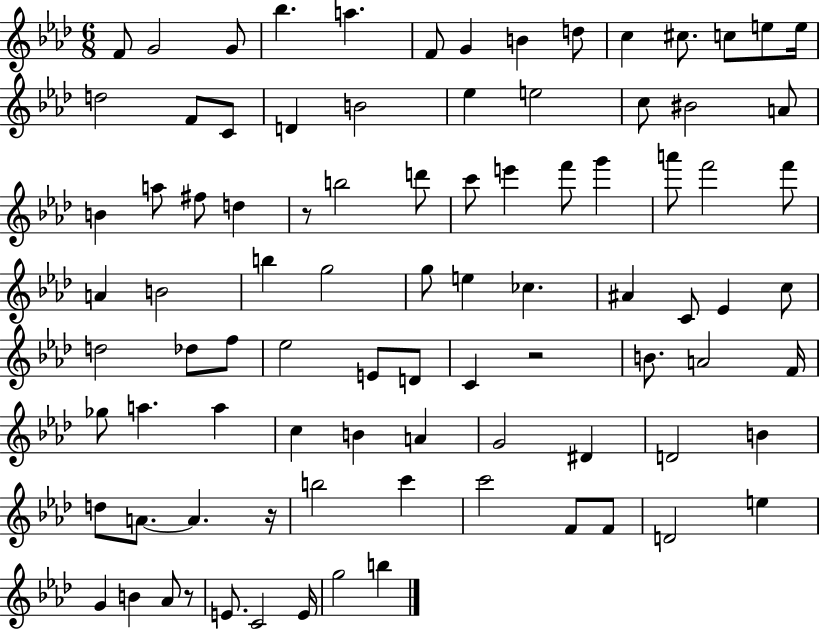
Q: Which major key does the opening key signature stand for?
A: Ab major